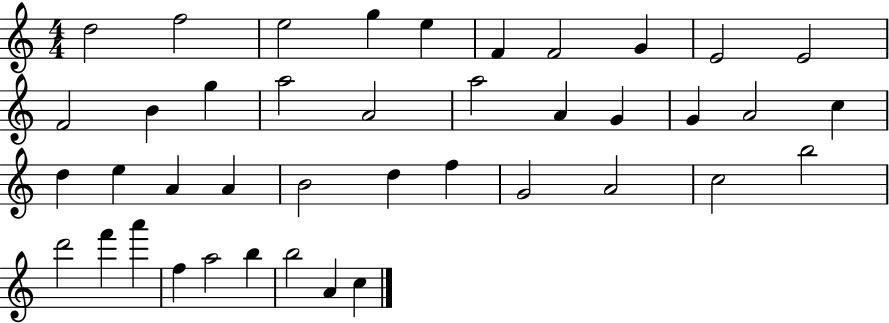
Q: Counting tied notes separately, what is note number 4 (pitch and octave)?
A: G5